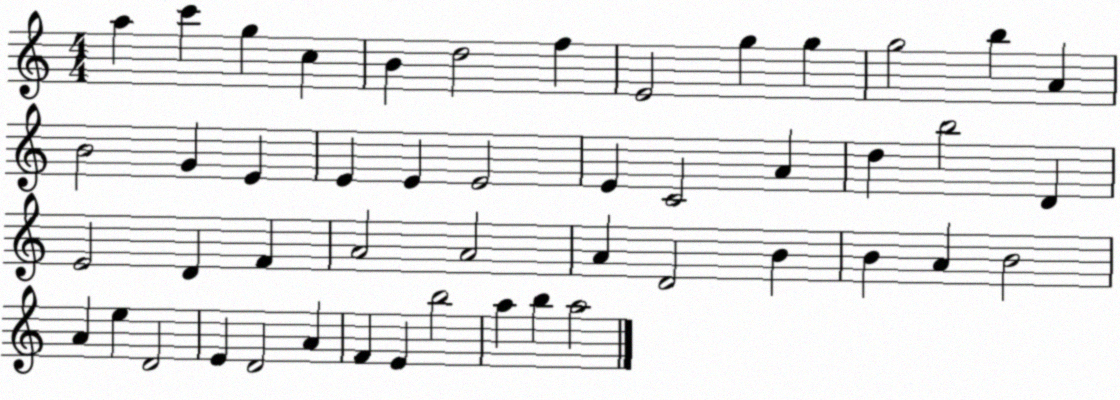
X:1
T:
M:4/4
L:1/8
K:C
a2 c'2 g2 c2 | B2 d4 f2 | E4 g2 g2 | g4 b2 A2 |
B4 G2 E2 | E2 E2 E4 | E2 C4 A2 | d2 b4 D2 |
E4 D2 F2 | A4 A4 | A2 D4 B2 | B2 A2 B4 |
A2 e2 D4 | E2 D4 A2 | F2 E2 b4 | a2 b2 a4 |]